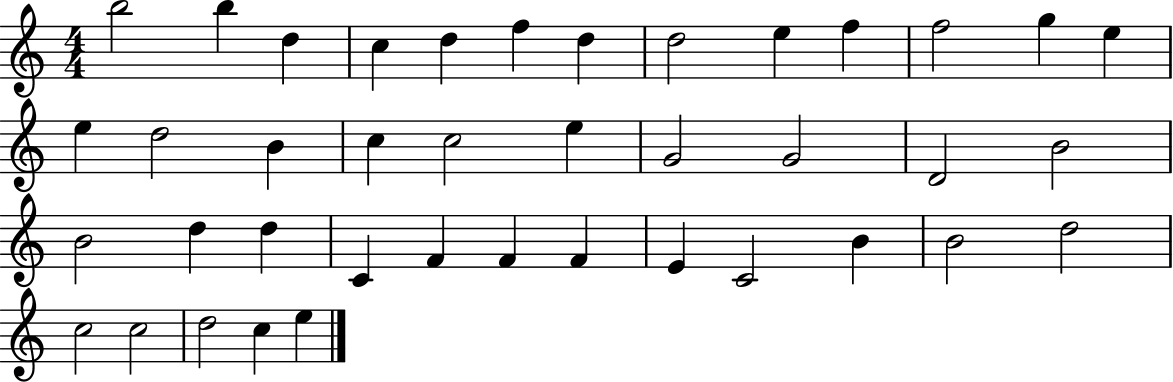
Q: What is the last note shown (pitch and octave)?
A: E5